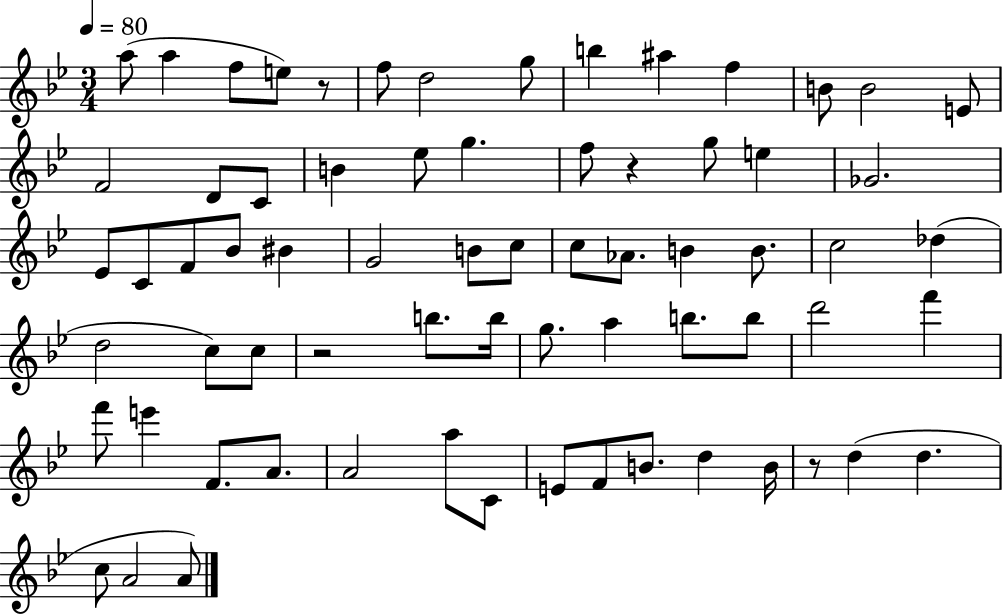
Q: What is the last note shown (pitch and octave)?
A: A4